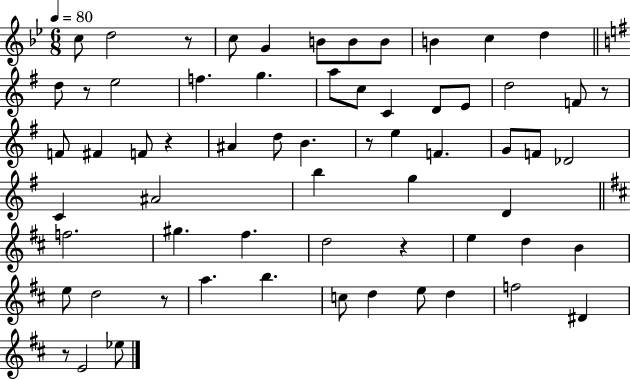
{
  \clef treble
  \numericTimeSignature
  \time 6/8
  \key bes \major
  \tempo 4 = 80
  c''8 d''2 r8 | c''8 g'4 b'8 b'8 b'8 | b'4 c''4 d''4 | \bar "||" \break \key g \major d''8 r8 e''2 | f''4. g''4. | a''8 c''8 c'4 d'8 e'8 | d''2 f'8 r8 | \break f'8 fis'4 f'8 r4 | ais'4 d''8 b'4. | r8 e''4 f'4. | g'8 f'8 des'2 | \break c'4 ais'2 | b''4 g''4 d'4 | \bar "||" \break \key d \major f''2. | gis''4. fis''4. | d''2 r4 | e''4 d''4 b'4 | \break e''8 d''2 r8 | a''4. b''4. | c''8 d''4 e''8 d''4 | f''2 dis'4 | \break r8 e'2 ees''8 | \bar "|."
}